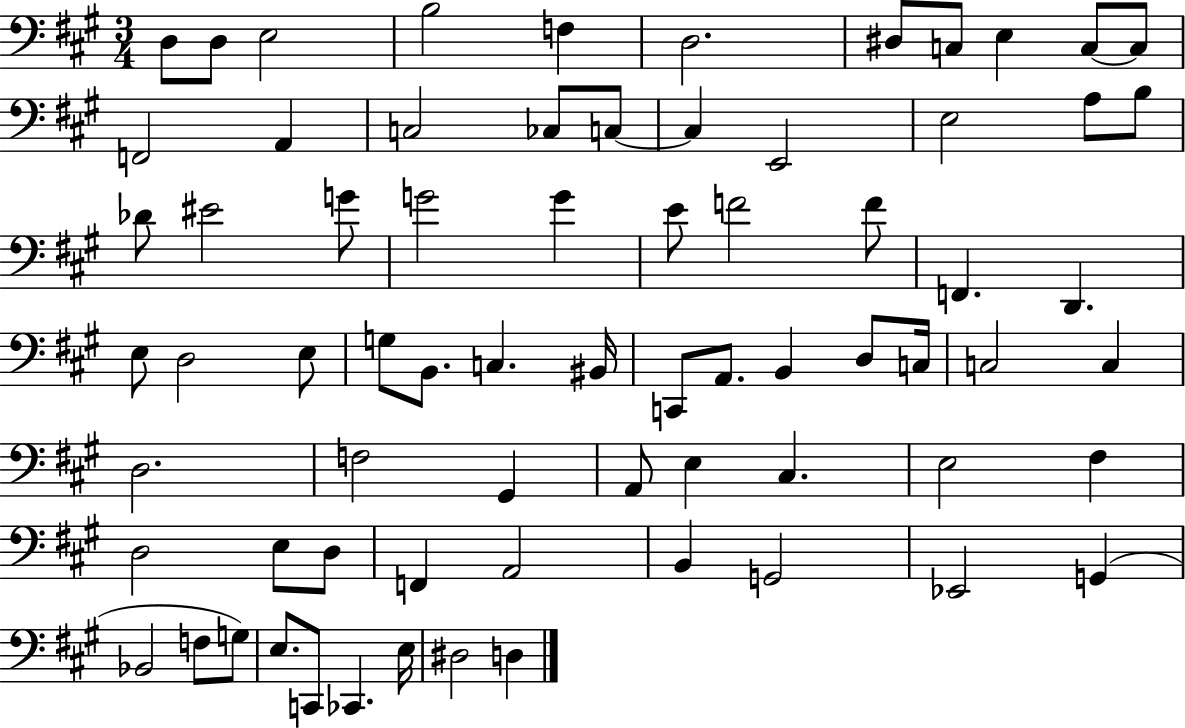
X:1
T:
M:3/4
L:1/8
K:A clef=bass
D, D, E,4 | B,4 =F,2 | D,6 | ^D, =C, E,2 =C,- =C, |
=F,,4 A,,2 | =C,4 _C, =C,- | =C,2 E,,4 | E,4 A, B, |
_D ^E4 =G | =G4 =G2 | E =F4 =F | =F,,3 D,,3 |
E, D,4 E, | =G, B,,3/2 =C,3 ^B,,/2 | =C,, A,,3/2 B,,2 D, =C,/2 | =C,4 =C,2 |
D,6 | =F,4 G,,2 | A,, E,2 C,3 | E,4 F,2 |
D,4 E, D, | =F,,2 A,,4 | B,,2 =G,,4 | _E,,4 (=G,,2 |
_B,,4 =F, =G,) | E,3/2 =C,, _C,,3 E,/2 | ^D,4 =D,2 |]